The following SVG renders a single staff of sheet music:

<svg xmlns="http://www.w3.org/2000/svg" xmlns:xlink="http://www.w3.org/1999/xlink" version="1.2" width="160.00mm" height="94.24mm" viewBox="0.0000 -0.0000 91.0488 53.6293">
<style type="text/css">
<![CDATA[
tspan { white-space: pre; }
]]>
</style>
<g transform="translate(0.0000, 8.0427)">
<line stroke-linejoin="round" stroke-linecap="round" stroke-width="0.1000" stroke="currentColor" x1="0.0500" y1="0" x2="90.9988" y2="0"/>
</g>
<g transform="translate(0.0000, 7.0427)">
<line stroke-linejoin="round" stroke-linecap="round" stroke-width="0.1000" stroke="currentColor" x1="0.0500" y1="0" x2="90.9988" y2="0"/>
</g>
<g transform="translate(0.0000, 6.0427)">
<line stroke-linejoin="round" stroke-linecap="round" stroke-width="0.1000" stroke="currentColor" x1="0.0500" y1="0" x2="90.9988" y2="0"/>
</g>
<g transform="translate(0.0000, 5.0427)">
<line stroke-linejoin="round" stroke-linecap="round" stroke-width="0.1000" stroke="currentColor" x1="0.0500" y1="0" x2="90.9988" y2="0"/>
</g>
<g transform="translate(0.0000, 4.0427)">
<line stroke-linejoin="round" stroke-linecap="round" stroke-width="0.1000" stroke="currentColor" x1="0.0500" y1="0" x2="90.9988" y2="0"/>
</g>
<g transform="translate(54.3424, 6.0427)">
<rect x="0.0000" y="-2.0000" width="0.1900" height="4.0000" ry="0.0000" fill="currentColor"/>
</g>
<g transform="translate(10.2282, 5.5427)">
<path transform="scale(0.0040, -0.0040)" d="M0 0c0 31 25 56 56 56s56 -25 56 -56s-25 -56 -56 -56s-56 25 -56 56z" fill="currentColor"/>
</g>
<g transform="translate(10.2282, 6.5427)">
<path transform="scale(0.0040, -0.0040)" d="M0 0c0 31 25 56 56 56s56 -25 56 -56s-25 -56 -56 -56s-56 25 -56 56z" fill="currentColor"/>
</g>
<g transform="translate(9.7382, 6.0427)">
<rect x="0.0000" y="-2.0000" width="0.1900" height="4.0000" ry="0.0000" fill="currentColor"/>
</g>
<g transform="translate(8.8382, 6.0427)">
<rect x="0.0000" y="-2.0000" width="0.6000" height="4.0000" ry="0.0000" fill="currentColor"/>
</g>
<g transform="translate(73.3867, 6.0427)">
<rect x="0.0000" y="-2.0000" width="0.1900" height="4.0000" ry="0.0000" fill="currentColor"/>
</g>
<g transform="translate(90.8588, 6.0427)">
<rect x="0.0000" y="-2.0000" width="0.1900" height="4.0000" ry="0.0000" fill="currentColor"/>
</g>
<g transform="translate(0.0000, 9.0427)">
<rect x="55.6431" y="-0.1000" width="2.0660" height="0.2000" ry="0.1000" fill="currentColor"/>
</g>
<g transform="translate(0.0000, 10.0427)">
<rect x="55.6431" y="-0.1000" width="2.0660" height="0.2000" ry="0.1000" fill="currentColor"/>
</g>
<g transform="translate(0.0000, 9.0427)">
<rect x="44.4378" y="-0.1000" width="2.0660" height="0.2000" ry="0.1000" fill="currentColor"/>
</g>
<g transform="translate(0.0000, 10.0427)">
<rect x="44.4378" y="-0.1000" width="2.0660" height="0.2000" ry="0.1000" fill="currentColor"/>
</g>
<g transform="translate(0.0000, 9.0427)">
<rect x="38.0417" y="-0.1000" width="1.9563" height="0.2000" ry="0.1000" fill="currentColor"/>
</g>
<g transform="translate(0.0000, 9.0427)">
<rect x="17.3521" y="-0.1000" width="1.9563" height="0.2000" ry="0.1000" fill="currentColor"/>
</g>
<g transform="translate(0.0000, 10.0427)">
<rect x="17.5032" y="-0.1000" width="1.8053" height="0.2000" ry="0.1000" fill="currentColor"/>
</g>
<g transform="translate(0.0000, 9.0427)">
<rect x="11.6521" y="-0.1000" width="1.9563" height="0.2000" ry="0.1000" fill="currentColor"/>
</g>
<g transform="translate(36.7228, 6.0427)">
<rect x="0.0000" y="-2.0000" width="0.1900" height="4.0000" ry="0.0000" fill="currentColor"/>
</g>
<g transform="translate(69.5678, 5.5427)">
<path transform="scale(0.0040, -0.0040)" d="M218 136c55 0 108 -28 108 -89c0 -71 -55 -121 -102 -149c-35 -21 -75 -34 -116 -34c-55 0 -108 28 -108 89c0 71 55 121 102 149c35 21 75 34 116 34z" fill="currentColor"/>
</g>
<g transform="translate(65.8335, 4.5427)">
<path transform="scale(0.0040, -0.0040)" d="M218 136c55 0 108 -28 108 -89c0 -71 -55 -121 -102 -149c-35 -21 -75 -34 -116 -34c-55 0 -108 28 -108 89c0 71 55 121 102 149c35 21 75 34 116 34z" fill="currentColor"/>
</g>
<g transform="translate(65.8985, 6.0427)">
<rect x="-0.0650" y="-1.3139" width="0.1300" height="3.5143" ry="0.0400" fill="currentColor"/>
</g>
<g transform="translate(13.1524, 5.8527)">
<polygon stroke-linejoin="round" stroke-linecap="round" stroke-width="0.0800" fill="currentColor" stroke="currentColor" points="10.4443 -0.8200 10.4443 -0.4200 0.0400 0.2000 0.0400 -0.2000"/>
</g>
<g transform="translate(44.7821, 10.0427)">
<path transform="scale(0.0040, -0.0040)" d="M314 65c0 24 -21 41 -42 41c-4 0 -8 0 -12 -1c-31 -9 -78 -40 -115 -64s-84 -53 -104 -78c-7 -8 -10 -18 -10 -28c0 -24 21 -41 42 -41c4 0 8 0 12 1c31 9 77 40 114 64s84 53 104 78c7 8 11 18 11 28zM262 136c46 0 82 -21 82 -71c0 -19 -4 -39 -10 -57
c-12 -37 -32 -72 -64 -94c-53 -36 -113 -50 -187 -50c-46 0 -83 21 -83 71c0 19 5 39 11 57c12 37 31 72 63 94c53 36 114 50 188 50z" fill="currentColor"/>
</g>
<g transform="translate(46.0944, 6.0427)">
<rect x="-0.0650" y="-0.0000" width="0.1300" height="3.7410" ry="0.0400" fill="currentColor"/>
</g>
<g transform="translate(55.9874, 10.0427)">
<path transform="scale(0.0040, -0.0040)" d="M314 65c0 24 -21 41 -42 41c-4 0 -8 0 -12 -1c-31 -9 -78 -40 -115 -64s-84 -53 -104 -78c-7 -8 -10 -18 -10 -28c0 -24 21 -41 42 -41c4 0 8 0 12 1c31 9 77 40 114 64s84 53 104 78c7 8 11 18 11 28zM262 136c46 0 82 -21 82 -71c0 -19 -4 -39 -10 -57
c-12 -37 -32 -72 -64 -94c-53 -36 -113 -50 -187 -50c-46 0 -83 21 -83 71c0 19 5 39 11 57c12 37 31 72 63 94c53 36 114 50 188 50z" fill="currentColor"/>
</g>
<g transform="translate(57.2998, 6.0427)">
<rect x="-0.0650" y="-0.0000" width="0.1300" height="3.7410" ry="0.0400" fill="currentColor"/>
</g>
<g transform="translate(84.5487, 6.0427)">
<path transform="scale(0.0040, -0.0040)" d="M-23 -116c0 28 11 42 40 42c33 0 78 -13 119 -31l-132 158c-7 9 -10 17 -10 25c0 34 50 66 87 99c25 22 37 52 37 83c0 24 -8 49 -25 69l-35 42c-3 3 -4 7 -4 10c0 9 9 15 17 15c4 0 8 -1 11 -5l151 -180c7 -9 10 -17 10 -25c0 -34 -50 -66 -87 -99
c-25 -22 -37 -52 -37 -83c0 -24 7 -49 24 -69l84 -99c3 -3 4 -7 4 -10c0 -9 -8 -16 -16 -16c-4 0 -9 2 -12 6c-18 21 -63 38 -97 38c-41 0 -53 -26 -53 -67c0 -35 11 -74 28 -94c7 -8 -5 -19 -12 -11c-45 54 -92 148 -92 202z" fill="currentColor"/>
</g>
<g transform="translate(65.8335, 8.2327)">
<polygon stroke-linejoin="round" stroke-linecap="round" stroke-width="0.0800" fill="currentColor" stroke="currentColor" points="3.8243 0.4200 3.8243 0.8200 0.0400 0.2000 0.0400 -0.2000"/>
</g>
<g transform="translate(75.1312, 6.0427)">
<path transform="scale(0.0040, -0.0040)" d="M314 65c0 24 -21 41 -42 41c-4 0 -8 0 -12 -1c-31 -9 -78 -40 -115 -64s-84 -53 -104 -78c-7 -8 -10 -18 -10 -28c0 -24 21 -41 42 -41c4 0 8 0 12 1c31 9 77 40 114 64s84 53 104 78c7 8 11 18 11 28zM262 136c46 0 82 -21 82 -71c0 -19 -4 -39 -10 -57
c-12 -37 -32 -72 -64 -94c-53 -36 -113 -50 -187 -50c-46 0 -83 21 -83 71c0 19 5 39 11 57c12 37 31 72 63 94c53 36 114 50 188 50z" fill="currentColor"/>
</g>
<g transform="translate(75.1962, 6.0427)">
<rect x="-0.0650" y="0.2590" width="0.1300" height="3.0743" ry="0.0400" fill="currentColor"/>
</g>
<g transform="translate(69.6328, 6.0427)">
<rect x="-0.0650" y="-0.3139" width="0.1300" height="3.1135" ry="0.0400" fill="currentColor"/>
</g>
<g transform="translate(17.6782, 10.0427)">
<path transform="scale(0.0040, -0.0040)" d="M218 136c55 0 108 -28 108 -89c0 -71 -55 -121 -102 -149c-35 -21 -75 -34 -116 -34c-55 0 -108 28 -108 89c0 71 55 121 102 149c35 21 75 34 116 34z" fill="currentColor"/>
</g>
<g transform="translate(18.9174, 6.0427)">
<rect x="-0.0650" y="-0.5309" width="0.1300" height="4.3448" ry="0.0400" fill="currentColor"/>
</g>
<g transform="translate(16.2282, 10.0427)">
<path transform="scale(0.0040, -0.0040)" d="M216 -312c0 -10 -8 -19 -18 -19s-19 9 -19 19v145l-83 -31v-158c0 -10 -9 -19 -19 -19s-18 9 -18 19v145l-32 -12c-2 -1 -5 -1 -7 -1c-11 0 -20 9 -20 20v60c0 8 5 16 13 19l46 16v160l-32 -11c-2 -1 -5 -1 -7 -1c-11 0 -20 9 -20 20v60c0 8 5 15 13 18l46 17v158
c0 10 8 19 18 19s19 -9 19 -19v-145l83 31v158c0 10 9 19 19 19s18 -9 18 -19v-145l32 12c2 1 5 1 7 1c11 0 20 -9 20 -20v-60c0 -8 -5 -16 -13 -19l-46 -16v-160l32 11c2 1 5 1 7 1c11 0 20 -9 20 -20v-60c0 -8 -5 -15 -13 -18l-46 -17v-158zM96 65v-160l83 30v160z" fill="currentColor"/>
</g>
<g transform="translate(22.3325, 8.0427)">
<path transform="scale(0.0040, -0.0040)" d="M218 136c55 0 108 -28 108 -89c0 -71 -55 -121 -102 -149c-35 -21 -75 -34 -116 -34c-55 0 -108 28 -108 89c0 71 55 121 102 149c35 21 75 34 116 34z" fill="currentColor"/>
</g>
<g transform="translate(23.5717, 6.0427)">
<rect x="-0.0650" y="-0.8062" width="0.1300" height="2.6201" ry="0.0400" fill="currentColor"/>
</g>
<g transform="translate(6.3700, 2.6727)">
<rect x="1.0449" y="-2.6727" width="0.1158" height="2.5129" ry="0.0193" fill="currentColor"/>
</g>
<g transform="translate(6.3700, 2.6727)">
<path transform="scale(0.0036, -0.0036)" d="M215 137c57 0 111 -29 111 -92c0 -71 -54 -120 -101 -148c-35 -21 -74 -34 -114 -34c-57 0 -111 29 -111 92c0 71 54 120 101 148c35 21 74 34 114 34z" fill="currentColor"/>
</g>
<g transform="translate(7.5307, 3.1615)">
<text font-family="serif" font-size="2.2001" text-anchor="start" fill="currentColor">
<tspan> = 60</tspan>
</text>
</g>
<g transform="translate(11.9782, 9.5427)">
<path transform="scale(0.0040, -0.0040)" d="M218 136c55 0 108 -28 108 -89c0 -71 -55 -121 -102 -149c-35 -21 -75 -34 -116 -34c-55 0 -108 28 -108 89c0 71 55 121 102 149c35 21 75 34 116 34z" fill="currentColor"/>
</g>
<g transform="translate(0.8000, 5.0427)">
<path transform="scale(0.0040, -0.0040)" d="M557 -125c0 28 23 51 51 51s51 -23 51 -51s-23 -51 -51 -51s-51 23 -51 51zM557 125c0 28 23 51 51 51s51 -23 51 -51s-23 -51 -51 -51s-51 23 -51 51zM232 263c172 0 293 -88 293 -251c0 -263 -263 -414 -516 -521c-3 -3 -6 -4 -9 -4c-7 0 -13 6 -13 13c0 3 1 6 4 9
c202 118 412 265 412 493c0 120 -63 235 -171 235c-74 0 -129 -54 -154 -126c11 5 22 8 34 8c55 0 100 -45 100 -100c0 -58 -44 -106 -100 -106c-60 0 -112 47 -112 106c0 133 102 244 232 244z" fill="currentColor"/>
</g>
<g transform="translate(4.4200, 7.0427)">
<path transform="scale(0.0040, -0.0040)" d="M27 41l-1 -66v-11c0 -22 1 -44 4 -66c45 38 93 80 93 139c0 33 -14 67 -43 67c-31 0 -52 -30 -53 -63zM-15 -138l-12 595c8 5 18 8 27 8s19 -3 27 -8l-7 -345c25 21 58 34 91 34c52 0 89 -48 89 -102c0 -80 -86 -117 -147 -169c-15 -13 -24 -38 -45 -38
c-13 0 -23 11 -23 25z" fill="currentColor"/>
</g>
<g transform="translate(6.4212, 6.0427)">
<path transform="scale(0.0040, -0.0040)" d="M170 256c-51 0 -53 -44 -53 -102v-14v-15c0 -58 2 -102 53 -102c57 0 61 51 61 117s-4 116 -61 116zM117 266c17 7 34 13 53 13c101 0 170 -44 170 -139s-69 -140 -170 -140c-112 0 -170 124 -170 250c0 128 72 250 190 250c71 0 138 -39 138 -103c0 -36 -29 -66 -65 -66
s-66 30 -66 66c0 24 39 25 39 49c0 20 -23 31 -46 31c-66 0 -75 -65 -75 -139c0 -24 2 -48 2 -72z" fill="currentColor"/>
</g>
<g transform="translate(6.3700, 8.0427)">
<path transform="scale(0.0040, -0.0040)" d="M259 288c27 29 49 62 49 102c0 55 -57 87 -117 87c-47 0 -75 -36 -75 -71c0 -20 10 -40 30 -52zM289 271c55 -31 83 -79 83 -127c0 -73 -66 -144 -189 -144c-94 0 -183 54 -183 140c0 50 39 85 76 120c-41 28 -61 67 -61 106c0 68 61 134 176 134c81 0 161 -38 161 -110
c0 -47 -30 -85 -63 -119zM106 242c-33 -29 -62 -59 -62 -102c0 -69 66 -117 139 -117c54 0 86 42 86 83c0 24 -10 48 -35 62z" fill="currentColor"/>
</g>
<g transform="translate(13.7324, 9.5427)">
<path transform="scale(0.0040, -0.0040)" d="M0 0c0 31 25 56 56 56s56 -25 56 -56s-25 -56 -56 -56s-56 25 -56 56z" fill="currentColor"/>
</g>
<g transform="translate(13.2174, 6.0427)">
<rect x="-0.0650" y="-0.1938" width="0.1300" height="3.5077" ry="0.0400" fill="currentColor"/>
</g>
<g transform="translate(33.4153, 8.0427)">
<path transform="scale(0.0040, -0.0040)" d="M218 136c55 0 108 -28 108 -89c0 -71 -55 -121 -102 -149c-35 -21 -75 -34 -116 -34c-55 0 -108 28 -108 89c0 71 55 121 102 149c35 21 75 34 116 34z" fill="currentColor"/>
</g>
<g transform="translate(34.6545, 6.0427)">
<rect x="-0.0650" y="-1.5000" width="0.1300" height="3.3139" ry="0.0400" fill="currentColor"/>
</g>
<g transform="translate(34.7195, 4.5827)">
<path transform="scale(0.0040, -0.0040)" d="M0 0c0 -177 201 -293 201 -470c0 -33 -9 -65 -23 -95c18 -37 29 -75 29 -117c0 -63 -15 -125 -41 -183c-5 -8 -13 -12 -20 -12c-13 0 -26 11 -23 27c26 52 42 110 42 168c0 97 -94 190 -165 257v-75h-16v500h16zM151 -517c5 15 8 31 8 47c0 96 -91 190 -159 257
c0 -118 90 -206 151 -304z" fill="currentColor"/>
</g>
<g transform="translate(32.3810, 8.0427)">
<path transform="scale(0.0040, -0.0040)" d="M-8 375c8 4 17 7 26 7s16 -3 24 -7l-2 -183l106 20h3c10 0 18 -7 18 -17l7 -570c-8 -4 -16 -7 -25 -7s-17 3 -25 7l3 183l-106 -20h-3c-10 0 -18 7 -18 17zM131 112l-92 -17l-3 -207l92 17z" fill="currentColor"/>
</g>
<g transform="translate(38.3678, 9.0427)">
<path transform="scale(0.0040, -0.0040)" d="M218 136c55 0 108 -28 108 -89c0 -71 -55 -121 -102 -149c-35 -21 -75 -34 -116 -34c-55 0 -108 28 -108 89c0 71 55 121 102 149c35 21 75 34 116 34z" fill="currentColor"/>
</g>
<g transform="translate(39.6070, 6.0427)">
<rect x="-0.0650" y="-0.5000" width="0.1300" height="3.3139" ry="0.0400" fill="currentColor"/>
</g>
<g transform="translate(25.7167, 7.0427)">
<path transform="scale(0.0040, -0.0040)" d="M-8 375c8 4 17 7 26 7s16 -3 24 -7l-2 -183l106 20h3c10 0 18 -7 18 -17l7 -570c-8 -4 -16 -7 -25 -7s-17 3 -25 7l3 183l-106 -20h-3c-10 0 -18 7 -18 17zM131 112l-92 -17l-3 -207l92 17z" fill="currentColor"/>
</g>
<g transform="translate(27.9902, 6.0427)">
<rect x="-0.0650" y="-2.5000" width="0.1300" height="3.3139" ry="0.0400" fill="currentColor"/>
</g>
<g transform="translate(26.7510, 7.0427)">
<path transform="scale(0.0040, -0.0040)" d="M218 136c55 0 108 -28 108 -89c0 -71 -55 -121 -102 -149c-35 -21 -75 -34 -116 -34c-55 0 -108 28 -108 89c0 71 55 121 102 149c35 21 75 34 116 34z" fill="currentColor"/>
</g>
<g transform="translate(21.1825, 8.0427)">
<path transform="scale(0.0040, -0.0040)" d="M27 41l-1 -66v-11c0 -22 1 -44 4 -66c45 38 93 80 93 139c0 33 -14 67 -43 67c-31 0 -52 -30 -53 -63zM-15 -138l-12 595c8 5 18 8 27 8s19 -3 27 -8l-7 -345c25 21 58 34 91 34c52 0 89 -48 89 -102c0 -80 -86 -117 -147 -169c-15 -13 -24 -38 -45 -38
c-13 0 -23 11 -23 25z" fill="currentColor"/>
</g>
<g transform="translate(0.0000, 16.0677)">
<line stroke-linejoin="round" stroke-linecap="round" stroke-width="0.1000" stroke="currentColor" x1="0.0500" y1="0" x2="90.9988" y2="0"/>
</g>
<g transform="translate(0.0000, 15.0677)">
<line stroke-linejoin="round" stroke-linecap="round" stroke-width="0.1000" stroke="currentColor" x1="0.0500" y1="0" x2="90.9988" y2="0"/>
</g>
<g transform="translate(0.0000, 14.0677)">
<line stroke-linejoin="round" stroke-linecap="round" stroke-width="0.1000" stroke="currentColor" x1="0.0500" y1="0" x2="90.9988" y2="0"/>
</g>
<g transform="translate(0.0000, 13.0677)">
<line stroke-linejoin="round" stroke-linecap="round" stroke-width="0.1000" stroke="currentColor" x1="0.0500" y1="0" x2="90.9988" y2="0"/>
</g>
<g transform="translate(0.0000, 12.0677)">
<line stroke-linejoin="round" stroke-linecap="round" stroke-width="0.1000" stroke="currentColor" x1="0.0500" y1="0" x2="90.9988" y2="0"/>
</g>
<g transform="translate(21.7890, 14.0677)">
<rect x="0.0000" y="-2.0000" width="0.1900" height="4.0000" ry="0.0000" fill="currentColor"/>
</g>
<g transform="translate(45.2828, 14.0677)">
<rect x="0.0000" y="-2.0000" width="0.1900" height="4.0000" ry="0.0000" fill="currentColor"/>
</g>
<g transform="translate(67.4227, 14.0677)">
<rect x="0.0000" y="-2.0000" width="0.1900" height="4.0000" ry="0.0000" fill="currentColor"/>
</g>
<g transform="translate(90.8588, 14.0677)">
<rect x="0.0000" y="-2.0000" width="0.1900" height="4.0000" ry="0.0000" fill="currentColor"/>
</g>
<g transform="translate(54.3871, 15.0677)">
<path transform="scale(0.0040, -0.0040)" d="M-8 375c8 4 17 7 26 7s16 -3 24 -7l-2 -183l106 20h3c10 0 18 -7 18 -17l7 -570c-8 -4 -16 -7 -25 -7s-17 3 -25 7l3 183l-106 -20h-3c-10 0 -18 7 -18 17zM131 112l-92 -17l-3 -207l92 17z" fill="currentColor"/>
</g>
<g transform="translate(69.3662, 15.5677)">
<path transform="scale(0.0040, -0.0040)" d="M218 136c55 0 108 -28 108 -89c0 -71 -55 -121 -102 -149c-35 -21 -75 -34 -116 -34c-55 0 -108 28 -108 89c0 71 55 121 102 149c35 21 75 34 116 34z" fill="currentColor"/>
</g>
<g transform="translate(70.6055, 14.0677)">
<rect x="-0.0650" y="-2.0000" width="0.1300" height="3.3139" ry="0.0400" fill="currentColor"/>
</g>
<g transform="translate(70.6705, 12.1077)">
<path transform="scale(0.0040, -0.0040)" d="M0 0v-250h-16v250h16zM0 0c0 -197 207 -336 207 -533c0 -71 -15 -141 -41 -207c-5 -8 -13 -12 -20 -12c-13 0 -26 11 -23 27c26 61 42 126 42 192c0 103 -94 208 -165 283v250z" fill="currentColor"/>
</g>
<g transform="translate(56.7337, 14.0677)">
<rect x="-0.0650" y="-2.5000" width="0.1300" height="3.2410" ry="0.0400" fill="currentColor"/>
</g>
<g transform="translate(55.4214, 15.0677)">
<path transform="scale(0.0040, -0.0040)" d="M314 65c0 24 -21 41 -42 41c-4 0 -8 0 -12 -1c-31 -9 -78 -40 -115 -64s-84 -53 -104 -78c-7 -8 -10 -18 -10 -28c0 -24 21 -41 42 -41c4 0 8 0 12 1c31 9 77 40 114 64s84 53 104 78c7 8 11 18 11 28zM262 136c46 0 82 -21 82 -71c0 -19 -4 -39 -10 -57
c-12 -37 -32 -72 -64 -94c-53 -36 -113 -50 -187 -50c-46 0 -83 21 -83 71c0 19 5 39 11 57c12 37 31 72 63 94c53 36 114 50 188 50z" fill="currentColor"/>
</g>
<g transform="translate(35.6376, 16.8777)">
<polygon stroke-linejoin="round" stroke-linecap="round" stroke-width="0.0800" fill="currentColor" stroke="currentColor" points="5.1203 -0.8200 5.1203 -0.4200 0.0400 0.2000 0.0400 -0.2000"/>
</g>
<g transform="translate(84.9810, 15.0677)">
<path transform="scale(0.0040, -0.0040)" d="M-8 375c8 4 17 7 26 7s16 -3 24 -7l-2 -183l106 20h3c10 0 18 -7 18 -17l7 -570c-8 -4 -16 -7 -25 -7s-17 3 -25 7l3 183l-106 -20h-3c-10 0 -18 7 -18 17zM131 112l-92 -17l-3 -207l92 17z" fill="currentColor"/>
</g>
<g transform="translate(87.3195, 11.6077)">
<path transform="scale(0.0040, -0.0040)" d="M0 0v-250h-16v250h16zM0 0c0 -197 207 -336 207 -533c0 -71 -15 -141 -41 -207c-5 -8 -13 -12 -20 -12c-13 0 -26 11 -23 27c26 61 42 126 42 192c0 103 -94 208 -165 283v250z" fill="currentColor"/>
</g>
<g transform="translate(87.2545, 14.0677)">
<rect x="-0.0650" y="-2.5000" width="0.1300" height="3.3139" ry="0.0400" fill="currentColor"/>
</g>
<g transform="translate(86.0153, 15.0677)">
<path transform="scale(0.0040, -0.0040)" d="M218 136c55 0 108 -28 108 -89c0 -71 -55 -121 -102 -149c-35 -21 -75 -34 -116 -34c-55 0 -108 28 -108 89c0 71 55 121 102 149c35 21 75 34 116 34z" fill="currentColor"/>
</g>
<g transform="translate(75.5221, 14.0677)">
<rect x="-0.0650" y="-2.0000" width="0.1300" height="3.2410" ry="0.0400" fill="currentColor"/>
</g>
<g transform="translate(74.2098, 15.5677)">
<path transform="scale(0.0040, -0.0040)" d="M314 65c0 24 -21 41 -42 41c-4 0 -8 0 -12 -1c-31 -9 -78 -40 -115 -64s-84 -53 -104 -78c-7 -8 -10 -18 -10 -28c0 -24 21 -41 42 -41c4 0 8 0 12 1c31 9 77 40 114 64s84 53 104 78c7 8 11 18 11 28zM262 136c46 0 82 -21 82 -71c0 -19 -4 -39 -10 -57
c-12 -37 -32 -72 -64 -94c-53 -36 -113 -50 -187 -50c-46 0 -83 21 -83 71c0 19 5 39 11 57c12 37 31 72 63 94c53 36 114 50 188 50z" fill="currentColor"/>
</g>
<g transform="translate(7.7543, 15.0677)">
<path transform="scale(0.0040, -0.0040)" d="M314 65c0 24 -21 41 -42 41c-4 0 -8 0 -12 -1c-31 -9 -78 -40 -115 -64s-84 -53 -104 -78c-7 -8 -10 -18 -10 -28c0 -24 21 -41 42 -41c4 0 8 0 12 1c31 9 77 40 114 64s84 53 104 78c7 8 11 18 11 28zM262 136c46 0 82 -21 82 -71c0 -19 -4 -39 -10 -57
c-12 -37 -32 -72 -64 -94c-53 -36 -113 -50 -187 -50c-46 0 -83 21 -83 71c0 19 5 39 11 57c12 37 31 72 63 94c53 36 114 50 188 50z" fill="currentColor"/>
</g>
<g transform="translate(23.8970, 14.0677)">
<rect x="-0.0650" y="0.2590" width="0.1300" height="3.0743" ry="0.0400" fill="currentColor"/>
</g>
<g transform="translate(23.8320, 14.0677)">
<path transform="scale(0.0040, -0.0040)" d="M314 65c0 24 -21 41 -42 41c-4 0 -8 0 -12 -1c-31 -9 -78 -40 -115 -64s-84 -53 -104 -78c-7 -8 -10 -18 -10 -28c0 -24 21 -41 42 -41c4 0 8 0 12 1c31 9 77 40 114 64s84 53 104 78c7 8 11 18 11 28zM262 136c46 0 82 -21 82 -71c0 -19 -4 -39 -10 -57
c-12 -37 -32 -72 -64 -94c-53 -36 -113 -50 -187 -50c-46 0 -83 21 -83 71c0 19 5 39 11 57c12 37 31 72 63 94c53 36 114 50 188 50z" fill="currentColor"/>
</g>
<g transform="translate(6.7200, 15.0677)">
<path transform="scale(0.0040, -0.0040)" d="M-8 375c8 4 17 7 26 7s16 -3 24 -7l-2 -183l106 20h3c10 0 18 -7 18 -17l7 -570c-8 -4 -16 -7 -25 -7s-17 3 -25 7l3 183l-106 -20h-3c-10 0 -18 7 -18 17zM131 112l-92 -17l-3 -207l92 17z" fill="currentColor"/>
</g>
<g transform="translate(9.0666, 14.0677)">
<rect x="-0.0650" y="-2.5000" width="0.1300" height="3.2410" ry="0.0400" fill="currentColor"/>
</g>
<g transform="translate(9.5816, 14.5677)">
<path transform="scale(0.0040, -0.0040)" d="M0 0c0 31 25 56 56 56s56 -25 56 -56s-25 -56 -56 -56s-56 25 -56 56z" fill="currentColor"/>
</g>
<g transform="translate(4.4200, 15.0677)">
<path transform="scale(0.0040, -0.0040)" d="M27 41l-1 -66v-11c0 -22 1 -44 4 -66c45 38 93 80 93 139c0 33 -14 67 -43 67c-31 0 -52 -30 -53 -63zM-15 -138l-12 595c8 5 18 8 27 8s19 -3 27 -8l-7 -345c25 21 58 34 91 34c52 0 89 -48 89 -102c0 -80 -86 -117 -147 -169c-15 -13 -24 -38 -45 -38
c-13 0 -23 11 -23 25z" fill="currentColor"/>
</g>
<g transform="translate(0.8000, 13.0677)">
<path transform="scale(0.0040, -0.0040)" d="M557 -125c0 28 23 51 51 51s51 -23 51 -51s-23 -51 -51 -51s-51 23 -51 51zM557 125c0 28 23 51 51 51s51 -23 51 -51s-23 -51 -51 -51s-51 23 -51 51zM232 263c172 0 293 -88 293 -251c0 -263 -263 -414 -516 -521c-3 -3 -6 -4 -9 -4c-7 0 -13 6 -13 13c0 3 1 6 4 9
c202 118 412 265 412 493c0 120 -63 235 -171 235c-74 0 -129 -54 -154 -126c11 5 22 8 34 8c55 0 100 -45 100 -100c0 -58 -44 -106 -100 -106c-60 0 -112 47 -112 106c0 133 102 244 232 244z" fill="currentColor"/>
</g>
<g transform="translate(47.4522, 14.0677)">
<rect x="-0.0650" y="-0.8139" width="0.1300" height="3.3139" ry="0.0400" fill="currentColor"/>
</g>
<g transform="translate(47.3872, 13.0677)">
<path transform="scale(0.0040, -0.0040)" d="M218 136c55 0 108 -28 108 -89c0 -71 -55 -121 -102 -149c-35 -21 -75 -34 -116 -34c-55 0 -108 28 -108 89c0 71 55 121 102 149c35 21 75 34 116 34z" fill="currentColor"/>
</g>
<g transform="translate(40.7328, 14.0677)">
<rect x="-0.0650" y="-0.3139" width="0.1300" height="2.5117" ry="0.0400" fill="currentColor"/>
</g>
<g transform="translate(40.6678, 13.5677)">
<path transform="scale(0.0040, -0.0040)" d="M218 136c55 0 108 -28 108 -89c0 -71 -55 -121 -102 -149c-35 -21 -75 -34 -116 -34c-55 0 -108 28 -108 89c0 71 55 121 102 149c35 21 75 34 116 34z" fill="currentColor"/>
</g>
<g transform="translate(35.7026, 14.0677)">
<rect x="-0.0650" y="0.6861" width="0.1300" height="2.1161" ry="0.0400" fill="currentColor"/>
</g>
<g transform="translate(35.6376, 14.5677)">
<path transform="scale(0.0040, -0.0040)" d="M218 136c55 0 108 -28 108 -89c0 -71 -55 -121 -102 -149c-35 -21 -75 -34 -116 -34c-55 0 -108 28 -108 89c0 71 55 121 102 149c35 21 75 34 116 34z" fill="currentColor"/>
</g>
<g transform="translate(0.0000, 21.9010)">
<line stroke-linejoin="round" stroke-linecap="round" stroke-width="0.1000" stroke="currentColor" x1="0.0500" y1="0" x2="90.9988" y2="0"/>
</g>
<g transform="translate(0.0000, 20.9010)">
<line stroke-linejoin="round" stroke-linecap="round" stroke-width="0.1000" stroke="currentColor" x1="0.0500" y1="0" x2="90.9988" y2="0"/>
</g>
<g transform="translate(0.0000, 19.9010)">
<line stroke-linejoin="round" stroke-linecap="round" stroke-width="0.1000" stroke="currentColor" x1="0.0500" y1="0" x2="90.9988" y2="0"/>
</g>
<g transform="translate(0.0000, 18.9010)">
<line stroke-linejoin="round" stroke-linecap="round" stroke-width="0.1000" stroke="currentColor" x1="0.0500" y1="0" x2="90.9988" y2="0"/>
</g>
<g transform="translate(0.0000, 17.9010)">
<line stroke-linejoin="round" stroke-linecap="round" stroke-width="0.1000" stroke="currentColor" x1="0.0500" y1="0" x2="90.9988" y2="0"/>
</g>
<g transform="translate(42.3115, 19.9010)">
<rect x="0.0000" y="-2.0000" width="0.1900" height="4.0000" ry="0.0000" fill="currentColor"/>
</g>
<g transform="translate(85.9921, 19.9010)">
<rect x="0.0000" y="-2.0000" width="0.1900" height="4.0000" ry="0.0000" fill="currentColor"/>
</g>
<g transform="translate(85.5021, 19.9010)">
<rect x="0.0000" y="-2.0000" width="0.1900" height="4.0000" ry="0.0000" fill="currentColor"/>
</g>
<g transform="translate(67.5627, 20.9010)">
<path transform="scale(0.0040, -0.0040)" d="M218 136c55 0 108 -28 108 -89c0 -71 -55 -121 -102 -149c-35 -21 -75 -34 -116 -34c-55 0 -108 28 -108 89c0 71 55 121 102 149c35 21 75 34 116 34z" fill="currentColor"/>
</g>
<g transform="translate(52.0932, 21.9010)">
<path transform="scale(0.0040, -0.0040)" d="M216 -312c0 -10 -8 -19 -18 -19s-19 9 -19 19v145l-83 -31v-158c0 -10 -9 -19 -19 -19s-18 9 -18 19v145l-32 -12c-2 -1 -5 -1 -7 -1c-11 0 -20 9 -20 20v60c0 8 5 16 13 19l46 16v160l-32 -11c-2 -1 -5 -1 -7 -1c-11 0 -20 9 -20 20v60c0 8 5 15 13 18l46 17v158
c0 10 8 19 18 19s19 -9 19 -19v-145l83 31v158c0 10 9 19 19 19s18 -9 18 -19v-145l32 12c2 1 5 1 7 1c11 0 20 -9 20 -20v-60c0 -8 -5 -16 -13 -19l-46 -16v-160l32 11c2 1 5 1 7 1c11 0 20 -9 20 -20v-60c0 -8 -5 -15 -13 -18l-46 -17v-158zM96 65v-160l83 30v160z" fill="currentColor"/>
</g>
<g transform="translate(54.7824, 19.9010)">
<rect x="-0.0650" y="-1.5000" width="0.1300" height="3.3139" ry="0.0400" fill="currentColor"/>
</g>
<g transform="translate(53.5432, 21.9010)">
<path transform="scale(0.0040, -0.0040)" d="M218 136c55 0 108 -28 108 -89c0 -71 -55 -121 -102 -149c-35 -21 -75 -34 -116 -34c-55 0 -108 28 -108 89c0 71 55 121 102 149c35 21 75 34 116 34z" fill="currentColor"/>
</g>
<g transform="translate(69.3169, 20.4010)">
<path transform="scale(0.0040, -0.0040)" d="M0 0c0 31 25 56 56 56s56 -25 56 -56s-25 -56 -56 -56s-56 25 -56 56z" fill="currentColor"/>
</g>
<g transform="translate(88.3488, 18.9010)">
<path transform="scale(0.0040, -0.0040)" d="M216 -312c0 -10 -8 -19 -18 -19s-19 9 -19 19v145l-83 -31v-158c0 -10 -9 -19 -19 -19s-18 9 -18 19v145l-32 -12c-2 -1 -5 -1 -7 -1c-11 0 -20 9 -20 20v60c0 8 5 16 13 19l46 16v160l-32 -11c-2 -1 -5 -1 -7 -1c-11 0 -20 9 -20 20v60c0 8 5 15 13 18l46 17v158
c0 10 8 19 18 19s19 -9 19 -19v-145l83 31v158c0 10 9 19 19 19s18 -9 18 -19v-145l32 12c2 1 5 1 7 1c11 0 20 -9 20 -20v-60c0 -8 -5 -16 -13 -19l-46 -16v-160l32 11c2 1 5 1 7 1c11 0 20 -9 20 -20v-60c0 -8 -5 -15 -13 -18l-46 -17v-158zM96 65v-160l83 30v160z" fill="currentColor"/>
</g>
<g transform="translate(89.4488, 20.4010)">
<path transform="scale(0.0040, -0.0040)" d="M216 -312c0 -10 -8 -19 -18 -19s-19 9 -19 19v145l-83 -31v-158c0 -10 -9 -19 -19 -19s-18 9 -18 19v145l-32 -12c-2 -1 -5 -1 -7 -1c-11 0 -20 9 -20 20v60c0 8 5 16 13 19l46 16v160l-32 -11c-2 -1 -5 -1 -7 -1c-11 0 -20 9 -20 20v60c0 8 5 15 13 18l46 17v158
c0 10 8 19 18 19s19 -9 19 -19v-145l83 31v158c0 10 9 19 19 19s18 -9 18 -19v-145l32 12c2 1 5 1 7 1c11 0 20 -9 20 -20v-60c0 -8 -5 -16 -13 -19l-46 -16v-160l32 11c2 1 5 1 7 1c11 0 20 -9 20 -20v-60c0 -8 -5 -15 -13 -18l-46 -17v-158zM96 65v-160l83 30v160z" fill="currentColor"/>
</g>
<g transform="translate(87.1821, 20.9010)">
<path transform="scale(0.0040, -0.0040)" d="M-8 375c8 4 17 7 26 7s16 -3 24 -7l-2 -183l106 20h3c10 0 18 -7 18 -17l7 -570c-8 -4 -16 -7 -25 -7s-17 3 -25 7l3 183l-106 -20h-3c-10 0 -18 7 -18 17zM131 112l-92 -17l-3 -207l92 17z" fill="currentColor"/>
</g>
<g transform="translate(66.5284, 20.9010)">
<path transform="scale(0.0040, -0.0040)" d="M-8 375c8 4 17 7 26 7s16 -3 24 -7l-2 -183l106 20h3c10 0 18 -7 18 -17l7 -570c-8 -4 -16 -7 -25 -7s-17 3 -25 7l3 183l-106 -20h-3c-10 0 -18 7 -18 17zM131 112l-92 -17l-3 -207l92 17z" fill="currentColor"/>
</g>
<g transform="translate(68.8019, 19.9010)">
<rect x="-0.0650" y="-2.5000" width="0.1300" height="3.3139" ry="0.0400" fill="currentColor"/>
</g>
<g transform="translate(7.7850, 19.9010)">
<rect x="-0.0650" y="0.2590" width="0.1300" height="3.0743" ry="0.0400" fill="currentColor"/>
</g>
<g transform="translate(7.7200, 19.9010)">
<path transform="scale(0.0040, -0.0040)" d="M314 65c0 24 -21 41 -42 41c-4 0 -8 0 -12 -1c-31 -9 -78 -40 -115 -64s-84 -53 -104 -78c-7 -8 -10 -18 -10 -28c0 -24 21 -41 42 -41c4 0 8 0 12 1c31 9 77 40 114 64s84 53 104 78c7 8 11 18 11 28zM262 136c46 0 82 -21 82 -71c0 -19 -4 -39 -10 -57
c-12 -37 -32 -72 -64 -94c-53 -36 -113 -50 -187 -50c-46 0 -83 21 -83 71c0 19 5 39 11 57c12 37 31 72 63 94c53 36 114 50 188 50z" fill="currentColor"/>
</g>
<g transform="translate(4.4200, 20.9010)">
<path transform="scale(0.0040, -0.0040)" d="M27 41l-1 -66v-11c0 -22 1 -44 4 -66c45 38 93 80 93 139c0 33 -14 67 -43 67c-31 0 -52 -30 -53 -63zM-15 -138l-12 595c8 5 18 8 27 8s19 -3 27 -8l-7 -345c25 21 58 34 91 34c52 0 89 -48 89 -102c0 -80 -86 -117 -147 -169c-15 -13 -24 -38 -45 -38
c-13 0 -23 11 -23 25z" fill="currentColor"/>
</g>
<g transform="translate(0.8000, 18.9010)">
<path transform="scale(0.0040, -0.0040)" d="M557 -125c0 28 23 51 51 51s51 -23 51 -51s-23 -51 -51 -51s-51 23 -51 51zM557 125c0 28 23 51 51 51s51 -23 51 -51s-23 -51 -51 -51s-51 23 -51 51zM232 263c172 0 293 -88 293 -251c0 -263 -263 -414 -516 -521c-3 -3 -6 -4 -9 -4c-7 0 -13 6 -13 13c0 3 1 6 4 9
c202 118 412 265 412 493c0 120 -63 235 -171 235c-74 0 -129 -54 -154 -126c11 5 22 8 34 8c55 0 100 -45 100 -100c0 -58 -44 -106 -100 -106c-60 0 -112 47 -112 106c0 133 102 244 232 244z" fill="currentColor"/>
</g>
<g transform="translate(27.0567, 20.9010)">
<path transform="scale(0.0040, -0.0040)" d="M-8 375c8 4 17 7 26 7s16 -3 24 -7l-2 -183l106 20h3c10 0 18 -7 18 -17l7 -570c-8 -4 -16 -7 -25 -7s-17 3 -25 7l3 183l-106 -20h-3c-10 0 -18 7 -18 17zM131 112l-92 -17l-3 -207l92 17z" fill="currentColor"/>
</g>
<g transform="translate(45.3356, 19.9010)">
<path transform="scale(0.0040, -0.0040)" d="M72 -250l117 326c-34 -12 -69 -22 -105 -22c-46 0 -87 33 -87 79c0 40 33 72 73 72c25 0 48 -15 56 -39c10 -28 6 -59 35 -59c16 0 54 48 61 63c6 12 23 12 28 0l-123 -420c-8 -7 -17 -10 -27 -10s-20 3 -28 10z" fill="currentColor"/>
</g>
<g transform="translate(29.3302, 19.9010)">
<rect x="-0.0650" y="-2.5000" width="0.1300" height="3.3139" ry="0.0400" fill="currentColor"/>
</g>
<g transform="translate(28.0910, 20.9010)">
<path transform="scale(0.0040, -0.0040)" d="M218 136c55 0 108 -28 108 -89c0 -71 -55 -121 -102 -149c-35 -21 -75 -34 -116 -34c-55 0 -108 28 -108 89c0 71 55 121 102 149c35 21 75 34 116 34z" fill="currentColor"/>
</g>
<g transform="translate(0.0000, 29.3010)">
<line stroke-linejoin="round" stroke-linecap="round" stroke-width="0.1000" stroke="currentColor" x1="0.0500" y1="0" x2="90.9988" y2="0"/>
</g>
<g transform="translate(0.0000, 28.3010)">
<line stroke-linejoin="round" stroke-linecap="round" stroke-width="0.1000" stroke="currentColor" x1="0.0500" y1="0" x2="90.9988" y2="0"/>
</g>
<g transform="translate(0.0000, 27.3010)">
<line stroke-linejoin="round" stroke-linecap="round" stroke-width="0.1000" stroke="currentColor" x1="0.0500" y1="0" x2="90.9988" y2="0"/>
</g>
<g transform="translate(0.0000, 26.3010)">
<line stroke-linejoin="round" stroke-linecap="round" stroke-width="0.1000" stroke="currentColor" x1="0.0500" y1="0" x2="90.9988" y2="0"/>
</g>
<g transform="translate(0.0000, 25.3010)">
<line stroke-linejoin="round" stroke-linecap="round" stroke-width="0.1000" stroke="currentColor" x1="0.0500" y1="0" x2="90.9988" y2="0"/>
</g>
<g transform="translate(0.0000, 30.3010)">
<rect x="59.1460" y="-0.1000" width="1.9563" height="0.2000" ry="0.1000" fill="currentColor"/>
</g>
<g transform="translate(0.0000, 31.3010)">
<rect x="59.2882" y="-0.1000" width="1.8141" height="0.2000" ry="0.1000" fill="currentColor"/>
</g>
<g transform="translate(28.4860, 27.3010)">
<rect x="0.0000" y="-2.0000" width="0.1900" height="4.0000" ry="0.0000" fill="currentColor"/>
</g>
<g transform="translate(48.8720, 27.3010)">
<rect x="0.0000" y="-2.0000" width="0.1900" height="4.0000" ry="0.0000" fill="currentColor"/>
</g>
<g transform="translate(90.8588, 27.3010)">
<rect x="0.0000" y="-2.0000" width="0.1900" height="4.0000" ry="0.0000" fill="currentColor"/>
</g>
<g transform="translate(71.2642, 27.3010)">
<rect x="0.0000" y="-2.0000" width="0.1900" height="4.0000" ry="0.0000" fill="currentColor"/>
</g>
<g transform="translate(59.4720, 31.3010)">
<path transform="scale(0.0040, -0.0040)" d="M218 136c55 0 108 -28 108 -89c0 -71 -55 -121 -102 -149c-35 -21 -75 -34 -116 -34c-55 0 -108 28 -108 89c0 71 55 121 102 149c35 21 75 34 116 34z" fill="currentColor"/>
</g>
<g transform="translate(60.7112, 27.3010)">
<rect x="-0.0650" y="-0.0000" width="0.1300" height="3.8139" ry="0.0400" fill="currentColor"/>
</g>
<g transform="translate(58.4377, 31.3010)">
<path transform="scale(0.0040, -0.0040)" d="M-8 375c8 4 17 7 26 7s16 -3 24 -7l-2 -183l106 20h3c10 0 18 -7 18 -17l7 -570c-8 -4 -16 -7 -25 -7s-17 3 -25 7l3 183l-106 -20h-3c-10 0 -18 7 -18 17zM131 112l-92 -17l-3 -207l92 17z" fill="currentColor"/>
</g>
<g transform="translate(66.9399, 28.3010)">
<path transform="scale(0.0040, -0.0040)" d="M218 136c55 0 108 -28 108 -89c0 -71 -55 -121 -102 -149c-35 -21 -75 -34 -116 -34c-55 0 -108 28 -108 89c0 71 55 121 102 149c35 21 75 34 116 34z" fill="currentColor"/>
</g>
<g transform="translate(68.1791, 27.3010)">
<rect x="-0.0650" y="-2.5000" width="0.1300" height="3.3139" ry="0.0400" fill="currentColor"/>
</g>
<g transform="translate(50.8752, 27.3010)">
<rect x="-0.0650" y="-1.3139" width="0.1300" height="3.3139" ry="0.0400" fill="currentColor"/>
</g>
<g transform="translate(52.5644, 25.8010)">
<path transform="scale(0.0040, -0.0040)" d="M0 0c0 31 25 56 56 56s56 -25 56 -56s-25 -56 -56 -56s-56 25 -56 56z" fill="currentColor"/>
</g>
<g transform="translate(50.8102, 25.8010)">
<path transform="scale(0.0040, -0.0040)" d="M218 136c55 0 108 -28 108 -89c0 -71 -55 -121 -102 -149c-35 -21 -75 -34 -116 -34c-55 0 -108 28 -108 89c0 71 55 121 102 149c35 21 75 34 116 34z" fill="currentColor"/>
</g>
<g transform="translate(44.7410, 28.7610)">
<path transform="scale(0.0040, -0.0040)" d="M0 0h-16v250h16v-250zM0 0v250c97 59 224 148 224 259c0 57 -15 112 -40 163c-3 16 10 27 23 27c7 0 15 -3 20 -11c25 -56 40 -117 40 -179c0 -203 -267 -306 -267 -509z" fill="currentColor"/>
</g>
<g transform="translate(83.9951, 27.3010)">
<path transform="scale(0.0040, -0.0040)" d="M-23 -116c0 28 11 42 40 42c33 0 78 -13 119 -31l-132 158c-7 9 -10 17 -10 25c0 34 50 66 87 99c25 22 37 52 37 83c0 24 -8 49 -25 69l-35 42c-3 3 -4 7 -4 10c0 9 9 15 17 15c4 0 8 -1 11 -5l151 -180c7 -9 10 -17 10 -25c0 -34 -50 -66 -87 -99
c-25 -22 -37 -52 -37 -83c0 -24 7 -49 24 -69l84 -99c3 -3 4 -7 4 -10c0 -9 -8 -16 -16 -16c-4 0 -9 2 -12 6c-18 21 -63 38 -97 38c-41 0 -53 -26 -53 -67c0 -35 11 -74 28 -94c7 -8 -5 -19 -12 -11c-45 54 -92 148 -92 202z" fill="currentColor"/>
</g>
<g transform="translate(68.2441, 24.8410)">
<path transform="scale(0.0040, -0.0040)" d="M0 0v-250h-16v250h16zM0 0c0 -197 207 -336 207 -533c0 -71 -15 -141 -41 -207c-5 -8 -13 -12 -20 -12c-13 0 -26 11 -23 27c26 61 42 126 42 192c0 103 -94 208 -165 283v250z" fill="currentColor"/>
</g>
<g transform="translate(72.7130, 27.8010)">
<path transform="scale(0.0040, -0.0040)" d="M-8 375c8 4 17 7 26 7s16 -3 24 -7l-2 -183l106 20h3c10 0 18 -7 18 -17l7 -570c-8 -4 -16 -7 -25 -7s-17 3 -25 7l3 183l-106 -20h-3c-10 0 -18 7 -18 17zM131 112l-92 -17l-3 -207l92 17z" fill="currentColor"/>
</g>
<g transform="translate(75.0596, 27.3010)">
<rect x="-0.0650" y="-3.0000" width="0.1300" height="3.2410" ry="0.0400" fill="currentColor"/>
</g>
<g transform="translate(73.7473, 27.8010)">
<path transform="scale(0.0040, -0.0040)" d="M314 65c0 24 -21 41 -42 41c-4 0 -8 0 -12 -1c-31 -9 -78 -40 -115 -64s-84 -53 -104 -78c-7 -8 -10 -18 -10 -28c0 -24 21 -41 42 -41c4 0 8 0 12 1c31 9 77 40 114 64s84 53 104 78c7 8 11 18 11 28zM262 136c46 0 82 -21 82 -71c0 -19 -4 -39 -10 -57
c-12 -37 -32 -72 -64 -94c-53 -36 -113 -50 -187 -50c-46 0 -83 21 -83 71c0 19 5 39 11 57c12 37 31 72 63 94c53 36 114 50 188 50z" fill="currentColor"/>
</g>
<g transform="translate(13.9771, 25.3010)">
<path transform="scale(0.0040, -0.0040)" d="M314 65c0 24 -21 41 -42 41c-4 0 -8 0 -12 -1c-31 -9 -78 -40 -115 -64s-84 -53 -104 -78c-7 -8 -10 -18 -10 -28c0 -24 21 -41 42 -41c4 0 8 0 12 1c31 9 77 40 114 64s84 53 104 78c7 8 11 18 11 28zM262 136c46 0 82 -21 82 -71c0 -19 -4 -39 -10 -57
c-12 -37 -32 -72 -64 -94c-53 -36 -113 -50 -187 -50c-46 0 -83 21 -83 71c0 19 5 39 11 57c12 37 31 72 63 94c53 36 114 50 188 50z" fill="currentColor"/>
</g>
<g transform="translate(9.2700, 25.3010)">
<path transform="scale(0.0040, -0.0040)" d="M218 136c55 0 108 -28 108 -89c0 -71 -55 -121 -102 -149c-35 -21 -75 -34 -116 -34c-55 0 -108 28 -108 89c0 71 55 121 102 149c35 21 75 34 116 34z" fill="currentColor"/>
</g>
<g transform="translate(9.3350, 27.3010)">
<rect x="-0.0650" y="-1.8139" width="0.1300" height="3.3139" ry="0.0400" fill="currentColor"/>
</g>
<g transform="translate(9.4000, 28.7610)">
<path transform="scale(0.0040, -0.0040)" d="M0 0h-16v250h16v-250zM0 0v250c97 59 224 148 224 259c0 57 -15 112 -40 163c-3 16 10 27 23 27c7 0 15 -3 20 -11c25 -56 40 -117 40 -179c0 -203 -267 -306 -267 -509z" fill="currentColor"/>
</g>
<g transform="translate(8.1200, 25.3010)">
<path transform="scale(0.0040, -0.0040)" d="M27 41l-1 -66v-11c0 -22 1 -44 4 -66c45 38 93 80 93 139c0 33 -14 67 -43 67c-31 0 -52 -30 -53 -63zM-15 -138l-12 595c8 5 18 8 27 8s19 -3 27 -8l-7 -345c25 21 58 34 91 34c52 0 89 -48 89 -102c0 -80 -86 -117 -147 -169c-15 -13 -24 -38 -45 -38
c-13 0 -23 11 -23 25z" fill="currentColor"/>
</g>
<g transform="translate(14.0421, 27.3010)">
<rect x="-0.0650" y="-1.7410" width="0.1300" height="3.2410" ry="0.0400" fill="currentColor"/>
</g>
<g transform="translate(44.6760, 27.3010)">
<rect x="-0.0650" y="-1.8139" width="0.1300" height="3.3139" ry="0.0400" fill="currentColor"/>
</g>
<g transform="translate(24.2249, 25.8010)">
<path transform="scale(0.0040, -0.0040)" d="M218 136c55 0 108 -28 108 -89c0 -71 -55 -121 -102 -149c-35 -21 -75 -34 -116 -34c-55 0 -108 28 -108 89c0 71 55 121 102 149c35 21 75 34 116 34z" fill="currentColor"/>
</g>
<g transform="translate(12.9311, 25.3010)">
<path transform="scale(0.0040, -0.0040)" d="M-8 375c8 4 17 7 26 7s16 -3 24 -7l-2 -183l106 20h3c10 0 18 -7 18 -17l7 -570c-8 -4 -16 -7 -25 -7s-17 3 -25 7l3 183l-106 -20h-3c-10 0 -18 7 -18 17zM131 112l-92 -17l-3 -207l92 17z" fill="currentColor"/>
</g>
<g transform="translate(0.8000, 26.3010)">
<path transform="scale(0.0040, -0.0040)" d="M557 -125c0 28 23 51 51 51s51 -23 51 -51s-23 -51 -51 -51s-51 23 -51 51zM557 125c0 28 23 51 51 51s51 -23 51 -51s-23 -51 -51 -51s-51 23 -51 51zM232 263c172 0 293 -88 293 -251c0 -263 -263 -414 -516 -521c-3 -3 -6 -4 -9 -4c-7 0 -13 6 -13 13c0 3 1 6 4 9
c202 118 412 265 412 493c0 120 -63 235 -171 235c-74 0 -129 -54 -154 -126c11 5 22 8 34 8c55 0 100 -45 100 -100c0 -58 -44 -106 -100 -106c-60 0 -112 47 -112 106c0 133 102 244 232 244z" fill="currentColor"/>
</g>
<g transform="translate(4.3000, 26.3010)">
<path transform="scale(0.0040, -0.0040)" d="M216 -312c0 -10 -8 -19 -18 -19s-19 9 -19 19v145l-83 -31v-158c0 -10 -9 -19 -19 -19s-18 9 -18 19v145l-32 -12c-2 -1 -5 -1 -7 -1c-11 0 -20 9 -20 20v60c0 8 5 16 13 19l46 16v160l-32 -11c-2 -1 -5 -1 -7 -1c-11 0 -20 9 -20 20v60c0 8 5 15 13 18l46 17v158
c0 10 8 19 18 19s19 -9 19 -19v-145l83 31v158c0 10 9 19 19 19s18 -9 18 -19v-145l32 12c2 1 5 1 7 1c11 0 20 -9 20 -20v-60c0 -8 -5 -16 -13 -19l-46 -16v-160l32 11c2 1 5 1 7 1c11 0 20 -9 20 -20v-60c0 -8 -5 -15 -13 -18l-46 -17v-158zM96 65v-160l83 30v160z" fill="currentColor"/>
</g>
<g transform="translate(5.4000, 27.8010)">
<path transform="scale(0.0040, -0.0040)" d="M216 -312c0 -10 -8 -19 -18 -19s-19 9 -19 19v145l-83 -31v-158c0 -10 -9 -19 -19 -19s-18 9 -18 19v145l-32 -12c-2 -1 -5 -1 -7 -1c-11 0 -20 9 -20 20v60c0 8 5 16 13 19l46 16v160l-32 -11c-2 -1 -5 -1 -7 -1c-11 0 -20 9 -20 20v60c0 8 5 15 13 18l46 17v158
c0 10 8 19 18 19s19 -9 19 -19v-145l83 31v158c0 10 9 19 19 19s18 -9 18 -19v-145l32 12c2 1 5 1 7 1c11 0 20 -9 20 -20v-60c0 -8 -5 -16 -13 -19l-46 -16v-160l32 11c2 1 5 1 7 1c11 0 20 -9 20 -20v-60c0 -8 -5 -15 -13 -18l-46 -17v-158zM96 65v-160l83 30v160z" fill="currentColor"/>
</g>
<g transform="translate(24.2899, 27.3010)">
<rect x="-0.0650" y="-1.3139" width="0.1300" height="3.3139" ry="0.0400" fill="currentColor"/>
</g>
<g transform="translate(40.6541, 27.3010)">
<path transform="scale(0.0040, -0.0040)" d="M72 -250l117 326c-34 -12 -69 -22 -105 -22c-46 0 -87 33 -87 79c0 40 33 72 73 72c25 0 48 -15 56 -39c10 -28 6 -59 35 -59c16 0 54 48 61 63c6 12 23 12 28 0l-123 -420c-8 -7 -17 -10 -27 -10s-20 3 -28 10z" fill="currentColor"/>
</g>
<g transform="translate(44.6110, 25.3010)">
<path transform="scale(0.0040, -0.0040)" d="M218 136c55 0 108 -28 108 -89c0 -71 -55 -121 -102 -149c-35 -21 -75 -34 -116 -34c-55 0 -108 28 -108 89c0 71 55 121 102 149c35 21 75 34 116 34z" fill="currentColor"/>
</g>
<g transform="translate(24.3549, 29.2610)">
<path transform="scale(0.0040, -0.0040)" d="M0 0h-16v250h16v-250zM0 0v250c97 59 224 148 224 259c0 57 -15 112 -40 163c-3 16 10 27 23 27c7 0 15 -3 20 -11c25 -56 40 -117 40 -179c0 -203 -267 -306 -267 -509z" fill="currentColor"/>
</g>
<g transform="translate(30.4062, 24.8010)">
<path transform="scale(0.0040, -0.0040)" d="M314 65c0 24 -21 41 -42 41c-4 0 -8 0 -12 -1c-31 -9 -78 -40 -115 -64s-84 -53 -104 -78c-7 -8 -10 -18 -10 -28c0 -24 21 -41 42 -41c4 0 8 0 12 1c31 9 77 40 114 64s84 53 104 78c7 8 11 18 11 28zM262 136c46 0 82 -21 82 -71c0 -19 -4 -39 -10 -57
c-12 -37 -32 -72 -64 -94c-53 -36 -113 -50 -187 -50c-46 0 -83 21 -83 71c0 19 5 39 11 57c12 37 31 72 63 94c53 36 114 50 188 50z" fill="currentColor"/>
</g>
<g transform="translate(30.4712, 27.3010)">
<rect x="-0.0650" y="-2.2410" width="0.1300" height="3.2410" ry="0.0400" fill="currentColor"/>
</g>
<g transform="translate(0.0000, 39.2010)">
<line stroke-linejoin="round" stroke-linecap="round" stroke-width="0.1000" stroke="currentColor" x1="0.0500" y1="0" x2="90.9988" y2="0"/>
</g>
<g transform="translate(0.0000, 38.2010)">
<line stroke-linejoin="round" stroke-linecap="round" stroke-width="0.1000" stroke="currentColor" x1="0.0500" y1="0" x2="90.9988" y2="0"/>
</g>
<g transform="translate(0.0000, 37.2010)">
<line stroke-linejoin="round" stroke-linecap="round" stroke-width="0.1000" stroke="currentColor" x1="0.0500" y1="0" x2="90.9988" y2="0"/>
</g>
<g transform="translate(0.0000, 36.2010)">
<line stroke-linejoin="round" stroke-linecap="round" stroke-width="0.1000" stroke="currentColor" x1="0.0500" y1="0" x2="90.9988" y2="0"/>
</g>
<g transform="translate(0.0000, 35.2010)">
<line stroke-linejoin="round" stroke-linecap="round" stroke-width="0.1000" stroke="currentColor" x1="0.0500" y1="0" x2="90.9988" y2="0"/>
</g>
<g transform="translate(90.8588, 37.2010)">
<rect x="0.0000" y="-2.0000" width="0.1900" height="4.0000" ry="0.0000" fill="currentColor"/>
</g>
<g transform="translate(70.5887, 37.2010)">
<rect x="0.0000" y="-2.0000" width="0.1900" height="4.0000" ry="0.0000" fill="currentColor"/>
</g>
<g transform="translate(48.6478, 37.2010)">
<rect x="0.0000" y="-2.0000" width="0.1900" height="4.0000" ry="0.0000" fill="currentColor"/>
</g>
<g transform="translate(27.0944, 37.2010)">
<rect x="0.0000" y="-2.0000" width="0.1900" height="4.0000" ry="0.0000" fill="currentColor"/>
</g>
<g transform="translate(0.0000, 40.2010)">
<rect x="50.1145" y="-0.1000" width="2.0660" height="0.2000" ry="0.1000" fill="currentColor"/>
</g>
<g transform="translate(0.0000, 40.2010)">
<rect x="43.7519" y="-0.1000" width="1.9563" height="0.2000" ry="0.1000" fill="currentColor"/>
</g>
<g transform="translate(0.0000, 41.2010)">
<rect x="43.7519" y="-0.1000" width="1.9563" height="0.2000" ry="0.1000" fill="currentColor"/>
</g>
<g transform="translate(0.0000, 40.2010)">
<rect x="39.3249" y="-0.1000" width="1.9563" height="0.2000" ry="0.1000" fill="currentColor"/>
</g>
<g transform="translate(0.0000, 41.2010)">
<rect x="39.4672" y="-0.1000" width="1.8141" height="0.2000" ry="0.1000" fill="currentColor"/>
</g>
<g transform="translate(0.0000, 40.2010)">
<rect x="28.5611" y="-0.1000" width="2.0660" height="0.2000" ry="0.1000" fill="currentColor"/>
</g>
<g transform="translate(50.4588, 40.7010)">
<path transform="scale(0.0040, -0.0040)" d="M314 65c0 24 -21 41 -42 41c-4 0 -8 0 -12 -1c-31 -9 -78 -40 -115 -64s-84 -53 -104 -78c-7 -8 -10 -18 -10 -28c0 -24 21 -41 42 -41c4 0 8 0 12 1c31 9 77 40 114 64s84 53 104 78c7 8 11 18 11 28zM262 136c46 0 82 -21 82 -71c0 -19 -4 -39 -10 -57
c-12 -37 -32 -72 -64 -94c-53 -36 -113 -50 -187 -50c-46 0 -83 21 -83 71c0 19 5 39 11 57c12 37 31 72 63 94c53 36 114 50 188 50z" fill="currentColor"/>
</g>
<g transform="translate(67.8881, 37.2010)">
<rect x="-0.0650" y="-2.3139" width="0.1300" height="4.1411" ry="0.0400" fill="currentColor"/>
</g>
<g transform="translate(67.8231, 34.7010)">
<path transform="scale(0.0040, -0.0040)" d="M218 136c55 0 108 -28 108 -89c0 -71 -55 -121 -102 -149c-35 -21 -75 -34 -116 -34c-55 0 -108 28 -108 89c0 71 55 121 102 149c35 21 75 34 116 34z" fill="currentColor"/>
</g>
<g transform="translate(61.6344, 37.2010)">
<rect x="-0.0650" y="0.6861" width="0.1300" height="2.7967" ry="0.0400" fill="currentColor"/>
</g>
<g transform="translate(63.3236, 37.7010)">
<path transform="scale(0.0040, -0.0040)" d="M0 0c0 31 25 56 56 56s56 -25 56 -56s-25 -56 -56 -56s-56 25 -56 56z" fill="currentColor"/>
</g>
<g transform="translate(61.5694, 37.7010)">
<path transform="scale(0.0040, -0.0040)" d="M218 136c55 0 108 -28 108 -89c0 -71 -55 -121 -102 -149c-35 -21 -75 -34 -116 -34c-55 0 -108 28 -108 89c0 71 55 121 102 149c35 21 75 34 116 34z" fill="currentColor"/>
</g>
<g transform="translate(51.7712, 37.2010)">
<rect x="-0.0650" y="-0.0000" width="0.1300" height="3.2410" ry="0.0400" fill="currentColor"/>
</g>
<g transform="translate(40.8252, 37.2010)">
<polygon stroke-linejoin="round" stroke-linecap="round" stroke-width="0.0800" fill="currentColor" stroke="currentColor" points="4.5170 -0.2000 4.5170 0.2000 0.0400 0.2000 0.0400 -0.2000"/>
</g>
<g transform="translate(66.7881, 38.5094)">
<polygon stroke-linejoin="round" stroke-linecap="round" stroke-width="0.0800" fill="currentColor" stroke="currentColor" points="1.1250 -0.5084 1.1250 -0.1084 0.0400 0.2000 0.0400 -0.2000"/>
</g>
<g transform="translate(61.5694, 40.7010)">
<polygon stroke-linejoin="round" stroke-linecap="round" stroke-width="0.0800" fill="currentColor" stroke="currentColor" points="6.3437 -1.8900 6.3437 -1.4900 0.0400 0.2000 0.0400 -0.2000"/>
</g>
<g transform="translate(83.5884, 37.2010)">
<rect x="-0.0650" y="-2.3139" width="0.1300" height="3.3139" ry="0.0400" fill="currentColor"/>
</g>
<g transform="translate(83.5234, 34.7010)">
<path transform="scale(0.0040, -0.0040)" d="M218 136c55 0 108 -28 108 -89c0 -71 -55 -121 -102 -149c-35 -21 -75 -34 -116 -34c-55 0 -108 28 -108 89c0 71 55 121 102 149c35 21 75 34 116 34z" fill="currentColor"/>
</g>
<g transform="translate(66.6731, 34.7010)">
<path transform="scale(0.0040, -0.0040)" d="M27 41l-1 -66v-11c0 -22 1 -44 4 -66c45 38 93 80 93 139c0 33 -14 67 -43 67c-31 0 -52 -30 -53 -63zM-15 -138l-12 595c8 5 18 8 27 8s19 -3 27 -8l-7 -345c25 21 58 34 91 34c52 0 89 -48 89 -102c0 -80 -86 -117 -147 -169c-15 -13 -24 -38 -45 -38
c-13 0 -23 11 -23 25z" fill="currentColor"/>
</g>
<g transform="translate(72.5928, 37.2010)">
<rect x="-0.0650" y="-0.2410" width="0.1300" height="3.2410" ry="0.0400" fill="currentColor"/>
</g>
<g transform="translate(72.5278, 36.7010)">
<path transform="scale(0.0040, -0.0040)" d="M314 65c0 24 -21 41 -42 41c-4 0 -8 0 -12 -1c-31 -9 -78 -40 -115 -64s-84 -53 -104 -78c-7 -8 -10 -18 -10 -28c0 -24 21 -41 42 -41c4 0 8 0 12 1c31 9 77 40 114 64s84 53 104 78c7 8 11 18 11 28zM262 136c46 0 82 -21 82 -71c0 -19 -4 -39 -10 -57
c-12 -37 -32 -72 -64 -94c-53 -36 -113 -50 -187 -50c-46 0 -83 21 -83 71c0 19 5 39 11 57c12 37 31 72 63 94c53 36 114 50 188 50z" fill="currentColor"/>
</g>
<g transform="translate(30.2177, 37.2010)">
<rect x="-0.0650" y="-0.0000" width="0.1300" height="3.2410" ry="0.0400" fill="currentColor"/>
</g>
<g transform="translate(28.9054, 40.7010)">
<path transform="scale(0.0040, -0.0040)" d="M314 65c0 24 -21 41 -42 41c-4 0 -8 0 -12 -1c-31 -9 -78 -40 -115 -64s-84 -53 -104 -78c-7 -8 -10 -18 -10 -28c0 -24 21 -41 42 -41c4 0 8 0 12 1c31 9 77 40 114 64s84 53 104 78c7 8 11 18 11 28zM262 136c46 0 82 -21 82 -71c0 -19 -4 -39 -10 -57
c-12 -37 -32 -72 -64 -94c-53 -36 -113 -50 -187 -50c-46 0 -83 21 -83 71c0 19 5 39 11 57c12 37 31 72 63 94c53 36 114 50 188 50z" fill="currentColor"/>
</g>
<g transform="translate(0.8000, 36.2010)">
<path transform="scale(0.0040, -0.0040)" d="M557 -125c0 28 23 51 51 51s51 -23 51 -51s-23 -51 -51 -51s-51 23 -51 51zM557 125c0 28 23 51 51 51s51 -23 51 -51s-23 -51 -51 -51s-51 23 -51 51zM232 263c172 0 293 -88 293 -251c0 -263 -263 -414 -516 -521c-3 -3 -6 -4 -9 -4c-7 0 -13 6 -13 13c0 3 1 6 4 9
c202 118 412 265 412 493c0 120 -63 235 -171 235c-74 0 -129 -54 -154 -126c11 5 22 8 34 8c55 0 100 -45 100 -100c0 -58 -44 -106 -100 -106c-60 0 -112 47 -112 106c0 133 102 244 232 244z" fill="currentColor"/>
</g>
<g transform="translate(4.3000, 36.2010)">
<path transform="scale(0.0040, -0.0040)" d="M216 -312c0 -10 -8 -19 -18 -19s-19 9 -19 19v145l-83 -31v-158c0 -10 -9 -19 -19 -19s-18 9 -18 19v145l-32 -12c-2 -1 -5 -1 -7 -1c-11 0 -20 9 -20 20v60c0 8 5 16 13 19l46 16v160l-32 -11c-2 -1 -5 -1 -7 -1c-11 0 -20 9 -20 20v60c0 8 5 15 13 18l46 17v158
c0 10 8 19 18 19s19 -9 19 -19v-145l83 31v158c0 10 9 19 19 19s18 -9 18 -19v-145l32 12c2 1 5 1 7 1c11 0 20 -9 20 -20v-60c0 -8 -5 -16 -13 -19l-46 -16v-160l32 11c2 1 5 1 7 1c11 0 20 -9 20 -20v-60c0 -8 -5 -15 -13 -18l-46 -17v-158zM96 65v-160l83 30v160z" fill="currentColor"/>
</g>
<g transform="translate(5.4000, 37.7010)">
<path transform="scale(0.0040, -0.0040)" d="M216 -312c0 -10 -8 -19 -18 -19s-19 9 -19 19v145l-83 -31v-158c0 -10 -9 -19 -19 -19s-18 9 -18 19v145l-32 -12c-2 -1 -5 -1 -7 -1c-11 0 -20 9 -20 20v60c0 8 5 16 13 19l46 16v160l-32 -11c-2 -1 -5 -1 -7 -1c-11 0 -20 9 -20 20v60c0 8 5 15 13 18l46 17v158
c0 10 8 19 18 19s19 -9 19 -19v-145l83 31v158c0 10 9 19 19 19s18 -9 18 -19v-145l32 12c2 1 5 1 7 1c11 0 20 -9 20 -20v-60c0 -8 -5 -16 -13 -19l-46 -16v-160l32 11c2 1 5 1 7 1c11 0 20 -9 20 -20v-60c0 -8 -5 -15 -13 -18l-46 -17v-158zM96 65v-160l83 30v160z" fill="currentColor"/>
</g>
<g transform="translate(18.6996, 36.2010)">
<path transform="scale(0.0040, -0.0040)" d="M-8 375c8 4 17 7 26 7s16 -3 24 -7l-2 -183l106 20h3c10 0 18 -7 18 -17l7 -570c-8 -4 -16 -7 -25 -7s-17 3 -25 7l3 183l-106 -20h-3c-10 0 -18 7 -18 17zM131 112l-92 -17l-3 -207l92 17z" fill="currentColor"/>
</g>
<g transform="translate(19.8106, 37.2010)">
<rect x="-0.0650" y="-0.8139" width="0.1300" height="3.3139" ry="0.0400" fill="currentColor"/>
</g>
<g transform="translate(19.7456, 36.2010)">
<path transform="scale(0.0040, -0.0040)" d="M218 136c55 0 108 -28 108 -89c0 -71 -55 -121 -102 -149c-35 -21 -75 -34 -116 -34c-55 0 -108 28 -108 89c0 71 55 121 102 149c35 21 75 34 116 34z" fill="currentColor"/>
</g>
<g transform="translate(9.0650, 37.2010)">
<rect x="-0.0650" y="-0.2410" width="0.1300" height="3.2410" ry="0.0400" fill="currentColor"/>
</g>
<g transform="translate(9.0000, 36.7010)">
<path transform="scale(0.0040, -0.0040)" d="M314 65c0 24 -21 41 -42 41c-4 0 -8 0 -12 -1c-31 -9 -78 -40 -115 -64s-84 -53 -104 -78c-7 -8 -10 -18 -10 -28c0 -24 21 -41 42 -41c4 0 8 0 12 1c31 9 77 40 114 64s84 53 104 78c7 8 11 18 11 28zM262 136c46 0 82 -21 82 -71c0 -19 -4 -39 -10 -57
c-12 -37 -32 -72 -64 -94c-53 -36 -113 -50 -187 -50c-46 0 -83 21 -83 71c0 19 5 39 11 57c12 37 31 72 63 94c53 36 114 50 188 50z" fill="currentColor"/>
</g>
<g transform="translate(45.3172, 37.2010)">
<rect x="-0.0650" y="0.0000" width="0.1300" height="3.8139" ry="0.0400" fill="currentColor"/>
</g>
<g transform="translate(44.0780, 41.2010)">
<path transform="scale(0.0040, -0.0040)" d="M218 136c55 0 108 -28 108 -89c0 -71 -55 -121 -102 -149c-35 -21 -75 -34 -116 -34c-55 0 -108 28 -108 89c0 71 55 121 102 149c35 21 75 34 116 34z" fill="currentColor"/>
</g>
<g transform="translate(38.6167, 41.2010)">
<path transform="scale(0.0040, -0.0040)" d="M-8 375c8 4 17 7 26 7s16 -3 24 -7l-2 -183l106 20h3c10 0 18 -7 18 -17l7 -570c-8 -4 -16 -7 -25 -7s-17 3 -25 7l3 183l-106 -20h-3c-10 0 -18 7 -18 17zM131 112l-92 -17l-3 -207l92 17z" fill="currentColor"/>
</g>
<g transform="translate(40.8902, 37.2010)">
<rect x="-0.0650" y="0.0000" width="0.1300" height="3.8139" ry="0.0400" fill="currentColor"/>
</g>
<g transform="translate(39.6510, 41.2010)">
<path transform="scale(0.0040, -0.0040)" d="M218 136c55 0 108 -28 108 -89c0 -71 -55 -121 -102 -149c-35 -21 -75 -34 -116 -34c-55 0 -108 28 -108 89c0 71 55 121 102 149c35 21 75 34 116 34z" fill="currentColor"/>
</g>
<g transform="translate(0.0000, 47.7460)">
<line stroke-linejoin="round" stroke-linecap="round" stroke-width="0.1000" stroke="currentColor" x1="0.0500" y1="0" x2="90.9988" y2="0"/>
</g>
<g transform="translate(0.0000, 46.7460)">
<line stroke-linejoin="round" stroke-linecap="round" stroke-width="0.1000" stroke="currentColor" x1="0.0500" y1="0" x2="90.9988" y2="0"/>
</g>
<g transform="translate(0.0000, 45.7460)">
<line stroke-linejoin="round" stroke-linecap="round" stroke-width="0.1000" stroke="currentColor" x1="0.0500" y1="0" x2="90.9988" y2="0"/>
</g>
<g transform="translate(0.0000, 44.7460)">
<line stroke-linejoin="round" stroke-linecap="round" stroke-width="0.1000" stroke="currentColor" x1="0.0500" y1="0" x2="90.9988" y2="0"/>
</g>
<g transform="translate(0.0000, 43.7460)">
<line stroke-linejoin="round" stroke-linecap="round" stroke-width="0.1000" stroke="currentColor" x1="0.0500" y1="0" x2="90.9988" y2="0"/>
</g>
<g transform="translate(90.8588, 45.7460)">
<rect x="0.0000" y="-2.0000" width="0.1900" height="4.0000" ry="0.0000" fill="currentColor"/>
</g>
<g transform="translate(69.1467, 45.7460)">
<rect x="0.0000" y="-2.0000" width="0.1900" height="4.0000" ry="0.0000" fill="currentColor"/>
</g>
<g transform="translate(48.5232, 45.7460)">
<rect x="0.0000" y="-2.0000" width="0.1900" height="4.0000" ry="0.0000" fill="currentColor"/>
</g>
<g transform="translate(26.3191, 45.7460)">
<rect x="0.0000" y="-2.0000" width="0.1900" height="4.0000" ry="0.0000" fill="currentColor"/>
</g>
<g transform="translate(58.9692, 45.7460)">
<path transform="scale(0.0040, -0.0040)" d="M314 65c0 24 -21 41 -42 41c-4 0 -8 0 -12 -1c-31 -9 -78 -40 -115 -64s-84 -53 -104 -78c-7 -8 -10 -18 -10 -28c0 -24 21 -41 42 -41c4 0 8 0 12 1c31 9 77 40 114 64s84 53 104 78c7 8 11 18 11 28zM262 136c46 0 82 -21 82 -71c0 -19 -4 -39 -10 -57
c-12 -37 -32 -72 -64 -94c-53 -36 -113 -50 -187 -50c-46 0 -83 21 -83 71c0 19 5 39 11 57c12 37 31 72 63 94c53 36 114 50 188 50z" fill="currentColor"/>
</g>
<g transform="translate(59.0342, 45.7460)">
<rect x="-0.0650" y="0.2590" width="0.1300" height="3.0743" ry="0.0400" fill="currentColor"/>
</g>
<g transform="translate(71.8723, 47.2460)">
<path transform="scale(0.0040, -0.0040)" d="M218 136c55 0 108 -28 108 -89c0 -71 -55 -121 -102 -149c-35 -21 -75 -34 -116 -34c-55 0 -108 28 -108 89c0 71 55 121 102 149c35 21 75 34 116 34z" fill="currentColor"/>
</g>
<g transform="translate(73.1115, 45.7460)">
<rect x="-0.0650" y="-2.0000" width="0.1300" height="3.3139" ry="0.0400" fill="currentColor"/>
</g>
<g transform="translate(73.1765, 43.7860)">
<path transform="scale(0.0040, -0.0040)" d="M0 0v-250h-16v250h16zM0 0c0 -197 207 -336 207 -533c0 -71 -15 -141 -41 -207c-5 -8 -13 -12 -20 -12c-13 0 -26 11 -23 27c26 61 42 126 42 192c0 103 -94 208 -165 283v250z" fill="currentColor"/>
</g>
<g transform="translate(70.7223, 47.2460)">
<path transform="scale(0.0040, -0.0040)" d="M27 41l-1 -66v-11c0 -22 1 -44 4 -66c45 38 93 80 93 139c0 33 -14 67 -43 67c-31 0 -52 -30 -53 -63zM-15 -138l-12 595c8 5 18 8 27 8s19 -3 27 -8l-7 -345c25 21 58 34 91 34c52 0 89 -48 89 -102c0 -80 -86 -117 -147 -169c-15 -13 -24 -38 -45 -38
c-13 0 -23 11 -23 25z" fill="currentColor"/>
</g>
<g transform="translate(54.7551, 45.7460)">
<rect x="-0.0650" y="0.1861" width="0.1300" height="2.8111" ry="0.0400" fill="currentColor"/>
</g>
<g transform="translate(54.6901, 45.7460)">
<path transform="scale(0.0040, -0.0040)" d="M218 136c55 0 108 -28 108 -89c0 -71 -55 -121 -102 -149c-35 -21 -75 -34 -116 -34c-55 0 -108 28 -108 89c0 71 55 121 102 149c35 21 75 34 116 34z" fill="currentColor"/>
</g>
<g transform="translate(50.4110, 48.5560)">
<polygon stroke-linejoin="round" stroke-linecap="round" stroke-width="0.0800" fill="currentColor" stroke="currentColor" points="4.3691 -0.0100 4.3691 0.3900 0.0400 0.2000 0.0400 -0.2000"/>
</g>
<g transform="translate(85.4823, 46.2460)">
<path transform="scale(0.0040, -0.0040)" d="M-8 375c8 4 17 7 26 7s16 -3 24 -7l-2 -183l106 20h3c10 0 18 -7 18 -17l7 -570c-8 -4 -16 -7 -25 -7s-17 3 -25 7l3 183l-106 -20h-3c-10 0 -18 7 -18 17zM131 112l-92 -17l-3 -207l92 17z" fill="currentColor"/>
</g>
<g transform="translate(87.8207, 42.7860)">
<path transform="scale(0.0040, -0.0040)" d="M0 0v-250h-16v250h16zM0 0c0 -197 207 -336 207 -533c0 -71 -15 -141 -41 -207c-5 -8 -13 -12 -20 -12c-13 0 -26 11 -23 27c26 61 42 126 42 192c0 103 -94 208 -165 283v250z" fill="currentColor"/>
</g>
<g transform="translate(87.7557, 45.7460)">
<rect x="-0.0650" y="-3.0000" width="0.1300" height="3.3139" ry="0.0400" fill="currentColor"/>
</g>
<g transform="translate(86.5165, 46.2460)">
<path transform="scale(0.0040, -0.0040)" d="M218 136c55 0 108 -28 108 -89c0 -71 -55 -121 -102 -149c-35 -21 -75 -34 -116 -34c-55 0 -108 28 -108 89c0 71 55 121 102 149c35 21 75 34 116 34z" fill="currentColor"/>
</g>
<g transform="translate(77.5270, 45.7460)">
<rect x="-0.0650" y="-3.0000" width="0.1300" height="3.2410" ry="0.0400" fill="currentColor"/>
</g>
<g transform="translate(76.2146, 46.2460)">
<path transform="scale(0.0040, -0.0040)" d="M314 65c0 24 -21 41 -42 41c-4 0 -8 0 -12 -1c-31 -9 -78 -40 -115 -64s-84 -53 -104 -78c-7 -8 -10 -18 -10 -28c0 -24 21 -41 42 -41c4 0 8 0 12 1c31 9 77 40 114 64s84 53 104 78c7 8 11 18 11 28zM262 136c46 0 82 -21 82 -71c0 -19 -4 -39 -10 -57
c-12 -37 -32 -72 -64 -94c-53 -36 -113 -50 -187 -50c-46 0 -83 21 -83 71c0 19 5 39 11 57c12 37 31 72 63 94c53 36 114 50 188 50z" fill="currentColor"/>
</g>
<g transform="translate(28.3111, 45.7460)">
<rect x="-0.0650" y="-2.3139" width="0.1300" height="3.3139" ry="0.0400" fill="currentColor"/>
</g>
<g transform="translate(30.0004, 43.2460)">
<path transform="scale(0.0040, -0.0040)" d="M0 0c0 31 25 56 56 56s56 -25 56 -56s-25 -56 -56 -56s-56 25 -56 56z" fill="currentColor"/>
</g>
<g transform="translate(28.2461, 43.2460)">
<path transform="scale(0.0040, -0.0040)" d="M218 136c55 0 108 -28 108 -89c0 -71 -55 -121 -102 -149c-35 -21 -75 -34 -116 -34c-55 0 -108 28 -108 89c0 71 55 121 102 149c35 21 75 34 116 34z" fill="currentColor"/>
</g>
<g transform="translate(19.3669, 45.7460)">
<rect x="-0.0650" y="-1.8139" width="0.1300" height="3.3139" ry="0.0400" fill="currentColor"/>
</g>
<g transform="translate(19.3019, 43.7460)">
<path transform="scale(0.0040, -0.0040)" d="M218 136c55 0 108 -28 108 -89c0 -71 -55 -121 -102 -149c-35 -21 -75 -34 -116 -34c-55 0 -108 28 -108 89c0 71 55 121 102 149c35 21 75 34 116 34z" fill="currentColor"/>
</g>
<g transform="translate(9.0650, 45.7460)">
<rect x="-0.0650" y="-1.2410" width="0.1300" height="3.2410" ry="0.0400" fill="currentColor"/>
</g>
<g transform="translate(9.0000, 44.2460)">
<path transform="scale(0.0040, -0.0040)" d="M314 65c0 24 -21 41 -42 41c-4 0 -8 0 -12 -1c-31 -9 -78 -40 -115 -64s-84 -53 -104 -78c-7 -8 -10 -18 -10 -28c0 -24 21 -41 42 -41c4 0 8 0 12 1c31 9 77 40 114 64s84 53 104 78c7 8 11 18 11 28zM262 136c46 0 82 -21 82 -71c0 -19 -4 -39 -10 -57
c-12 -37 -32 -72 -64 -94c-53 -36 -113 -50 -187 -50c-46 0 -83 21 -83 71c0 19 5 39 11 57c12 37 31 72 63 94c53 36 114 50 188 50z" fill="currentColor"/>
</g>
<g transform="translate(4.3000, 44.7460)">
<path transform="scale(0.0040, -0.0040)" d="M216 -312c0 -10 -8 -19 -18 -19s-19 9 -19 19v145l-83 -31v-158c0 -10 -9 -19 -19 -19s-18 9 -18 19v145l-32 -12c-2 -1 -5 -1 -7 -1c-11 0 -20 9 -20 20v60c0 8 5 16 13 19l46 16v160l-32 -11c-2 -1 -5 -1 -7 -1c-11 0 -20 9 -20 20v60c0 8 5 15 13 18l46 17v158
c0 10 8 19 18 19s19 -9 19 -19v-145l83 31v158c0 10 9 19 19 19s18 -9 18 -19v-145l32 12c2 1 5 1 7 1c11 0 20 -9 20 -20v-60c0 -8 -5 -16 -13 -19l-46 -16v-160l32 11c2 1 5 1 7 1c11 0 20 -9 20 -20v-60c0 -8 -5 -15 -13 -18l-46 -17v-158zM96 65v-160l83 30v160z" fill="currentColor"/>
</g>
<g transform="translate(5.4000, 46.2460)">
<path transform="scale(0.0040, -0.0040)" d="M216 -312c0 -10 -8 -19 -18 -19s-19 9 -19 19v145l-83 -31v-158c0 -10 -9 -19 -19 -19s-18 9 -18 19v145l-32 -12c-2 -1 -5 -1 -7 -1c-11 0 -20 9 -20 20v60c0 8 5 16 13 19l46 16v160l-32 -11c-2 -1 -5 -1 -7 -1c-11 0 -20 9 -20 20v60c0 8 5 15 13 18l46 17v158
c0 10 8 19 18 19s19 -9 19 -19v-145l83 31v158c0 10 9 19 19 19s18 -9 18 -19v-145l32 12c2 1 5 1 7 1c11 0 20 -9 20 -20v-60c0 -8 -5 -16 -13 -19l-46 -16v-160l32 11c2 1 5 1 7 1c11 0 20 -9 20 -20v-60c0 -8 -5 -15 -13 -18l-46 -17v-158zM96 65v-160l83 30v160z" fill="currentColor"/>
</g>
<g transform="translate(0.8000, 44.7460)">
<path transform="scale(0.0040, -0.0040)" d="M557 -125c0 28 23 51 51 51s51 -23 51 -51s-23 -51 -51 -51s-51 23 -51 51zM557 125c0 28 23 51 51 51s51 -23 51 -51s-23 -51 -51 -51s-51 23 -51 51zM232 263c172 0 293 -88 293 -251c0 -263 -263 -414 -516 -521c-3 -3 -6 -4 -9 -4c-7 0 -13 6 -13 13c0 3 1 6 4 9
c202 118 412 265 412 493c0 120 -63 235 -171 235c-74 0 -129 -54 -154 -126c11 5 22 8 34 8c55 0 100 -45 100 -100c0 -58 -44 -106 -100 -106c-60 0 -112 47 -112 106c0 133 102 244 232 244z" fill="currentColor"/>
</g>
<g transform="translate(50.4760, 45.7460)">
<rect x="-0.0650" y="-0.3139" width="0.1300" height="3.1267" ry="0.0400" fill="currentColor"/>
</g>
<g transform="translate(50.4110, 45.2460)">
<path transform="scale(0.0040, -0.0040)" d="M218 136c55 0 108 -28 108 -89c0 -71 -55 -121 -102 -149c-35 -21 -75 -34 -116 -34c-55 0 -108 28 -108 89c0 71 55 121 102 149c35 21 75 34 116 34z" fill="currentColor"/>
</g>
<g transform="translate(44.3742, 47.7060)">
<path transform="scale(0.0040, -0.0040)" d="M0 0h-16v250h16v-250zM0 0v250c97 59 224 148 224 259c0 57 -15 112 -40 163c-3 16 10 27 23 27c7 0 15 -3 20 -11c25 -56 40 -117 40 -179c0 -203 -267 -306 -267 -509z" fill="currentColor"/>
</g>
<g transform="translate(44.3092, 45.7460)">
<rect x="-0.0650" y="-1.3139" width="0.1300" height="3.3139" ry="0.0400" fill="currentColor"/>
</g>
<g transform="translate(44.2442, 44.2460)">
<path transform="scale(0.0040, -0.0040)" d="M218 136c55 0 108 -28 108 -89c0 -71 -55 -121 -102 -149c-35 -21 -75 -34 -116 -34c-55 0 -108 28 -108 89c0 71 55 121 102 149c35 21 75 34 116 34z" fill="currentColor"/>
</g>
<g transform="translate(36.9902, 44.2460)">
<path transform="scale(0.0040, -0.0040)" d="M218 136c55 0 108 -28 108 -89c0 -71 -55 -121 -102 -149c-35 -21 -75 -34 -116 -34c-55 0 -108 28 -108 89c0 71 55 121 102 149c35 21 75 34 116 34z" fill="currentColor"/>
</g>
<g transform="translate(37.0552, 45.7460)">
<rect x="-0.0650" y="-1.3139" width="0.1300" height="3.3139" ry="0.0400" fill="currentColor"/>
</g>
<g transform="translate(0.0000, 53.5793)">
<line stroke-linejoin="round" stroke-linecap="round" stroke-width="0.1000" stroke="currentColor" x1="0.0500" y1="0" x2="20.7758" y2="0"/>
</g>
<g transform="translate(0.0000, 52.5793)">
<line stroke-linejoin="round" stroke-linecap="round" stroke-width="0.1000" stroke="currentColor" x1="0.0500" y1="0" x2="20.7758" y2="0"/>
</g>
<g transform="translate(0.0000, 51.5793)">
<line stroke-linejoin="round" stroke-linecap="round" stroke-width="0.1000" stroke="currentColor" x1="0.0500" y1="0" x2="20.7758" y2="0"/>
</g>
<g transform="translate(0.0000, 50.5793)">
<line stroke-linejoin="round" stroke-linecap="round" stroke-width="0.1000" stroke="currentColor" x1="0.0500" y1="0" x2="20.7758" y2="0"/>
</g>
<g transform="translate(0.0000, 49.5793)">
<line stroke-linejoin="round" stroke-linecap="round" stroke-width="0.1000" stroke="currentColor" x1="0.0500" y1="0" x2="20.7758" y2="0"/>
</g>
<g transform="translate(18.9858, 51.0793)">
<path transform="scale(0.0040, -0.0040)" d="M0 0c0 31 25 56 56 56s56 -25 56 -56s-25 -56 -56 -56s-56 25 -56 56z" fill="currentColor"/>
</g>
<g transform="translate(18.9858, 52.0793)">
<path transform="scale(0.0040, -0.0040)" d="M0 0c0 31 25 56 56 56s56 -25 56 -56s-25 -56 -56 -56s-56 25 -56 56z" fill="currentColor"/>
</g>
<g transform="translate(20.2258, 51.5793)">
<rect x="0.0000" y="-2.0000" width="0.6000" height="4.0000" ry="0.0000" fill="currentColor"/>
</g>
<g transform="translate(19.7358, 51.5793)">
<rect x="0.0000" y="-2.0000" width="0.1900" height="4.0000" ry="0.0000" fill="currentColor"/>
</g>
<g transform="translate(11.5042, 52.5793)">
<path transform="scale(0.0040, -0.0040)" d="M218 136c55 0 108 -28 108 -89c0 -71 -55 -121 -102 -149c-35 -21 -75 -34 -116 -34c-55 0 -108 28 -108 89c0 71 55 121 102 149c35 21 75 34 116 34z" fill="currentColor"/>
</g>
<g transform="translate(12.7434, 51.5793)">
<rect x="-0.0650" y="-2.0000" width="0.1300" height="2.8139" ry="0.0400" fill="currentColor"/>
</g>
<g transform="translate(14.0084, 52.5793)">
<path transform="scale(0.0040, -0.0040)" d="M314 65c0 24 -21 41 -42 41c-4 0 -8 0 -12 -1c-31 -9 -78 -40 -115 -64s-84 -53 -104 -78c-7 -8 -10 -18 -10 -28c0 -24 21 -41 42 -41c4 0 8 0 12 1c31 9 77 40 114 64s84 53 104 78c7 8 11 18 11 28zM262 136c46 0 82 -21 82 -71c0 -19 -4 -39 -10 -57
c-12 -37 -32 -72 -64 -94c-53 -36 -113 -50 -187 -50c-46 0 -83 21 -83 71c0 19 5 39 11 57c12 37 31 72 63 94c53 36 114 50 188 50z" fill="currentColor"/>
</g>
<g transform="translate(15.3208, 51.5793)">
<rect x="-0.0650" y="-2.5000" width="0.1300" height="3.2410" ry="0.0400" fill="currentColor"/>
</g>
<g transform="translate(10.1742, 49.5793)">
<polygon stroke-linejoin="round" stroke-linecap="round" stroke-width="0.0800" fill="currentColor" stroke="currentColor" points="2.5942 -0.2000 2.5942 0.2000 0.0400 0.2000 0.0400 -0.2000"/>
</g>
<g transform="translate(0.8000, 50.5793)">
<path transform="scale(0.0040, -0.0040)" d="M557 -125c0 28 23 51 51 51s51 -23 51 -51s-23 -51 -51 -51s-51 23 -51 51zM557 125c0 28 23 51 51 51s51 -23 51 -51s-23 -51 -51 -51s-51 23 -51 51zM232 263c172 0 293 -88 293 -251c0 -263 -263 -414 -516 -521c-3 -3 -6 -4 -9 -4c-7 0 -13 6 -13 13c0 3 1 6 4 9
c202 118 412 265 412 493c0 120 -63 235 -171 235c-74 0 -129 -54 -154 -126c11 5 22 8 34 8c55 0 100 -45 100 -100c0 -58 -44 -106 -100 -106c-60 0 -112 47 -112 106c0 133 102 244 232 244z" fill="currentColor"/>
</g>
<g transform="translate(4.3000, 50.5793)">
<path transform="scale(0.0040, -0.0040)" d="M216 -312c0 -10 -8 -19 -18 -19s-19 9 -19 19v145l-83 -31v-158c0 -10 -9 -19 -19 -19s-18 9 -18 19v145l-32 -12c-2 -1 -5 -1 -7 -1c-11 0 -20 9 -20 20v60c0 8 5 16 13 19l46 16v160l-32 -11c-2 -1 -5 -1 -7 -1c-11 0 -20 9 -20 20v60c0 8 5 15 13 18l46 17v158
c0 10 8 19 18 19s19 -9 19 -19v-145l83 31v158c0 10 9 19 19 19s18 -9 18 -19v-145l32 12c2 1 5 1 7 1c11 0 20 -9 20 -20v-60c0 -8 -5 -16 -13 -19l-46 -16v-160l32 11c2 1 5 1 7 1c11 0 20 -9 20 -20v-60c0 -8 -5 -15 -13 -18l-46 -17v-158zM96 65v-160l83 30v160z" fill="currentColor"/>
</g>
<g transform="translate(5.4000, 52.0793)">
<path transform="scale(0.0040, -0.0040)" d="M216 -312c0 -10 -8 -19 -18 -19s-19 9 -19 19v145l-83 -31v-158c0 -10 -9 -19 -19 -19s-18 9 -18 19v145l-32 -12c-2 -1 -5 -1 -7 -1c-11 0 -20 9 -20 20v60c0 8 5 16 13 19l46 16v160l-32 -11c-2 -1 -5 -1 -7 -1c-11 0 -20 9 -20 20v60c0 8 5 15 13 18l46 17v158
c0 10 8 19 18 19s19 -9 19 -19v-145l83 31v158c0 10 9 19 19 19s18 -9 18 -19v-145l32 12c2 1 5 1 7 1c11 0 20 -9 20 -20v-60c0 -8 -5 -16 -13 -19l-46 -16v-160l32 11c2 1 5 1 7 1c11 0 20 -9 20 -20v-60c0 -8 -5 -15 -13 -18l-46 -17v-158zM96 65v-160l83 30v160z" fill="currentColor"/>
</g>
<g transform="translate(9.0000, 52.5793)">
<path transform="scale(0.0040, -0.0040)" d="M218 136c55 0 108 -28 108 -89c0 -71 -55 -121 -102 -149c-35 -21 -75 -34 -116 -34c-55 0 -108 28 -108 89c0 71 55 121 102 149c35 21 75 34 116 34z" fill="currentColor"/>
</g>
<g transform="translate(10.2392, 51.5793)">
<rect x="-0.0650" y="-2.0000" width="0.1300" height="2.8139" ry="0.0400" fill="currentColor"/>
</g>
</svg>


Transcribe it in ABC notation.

X:1
T:
M:6/8
L:1/8
Q:1/4=60
K:F clef=bass
|: D,,3/2 ^C,, _G,, =B,,2 =G,,/2 | E,,2 C,,4 | C,,4 G, E, | D,4 z2 |
=B,,6 | D,4 C, E, | F,2 =B,,4 | A,, A,,4 =B,, |
D,4 =B,,2 | z ^G,,2 =B,,3 ||
K:D clef=bass
_A, =A,4 G, | B,4 z A, | G,3 =C,,2 B,, | =C,4 z2 |
E,4 =F,2 | D,,4 =C,, =C,, | D,,4 C,3/2 _B,/2 | E,4 B,2 |
G,4 A,2 | B,3 G,2 G, | E, D, D,4 | _A,, C,4 =C, |
B,, B,, B,,4 :|